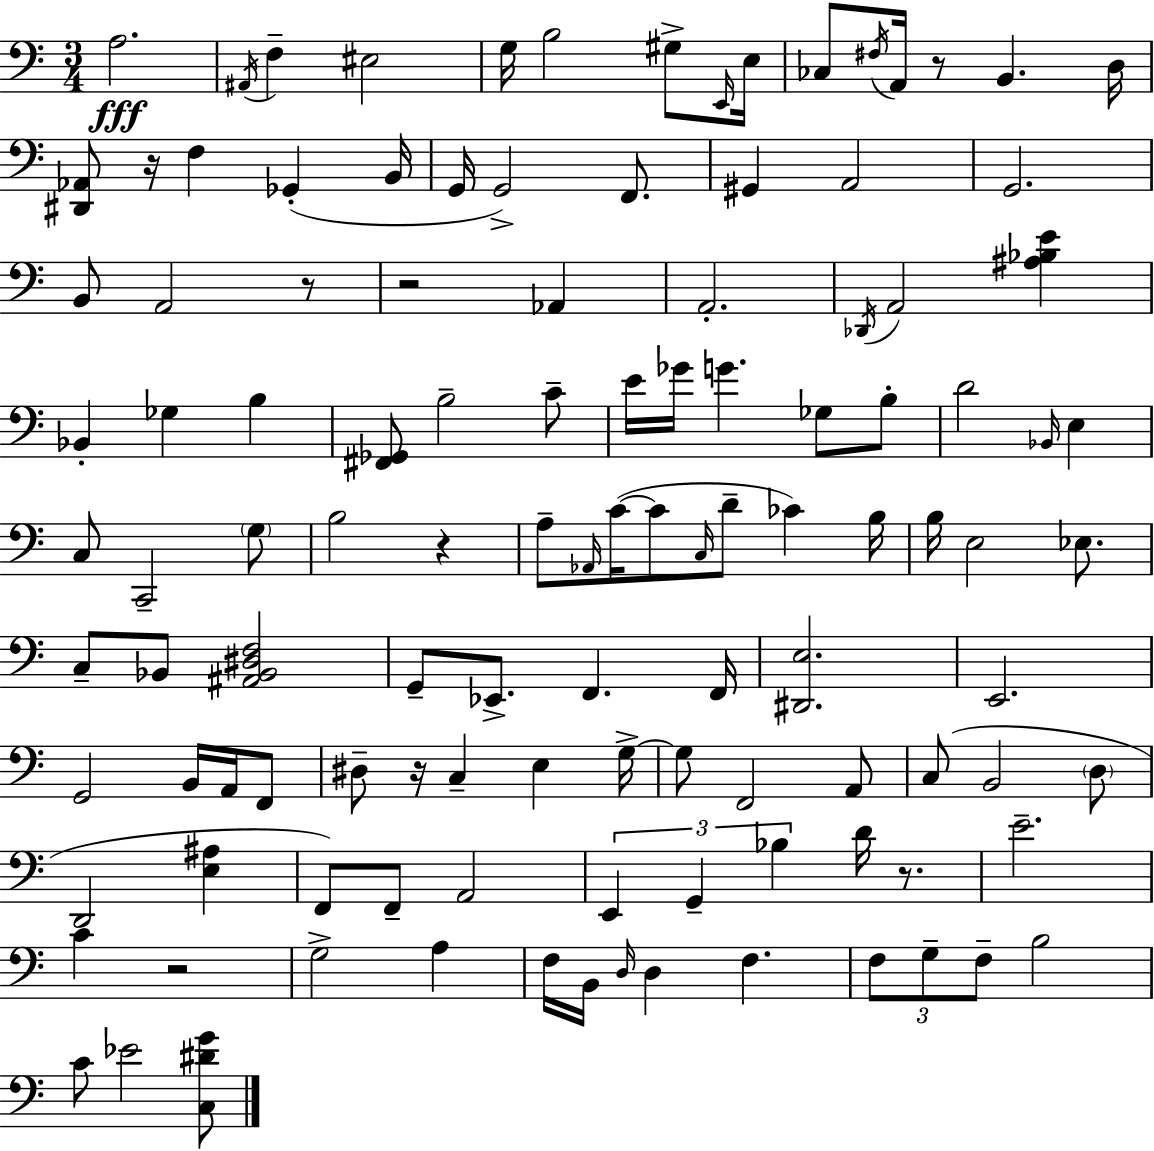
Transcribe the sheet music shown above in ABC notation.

X:1
T:
M:3/4
L:1/8
K:C clef=bass
!fff!A,6 | {/^A,,/2} !tenuto!F,2 ^E,4 | G,/2 B,4 !accent!^G, {E,,/2} E,/2 | _C, {/^F,/2} A,,/2 z B,,3 D,/2 |
[^D,,_A,,] z/2 F,2 (._G,,2 B,,/2 | G,,/2 !accent!G,,4) F,,3/2 | ^G,,2 A,,4 | G,,6 |
B,, A,,4 z | z4 _A,,2 | .A,,6 | {/_D,,/2} A,,4 [^A,_B,E]2 |
._B,,2 _G,2 =B,2 | [^F,,_G,,] !tenuto!B,4 !tenuto!C | E/2 _G/2 =G3 _G, .B, | D4 {_B,,/2} E,2 |
C, !tenuto!C,,4 G, | B,4 z2 | !tenuto!A, {_A,,/2} (C/2- C {C,/2} !tenuto!D _C2) B,/2 | B,/2 E,4 _E,3/2 |
!tenuto!C, _B,, [^A,,_B,,^D,F,]4 | !tenuto!G,, !accent!_E,,3/2 F,,3 F,,/2 | [^D,,E,]6 | E,,6 |
G,,4 B,,/2 A,,/2 F,, | !tenuto!^D, z/2 !tenuto!C,2 E,2 !accent!G,/2- | G, F,,4 A,, | (C, B,,4 D, |
D,,4 [E,^A,]2 | F,,) !tenuto!F,, A,,4 | (3E,,2 !tenuto!G,,2 _B,2 D/2 z3/2 | !tenuto!E6 |
C2 z4 | !accent!G,4 A,2 | F,/2 B,,/2 {D,/2} D,2 F,3 | (3F, !tenuto!G, !tenuto!F, B,4 |
C _E4 [C,^DG] |]